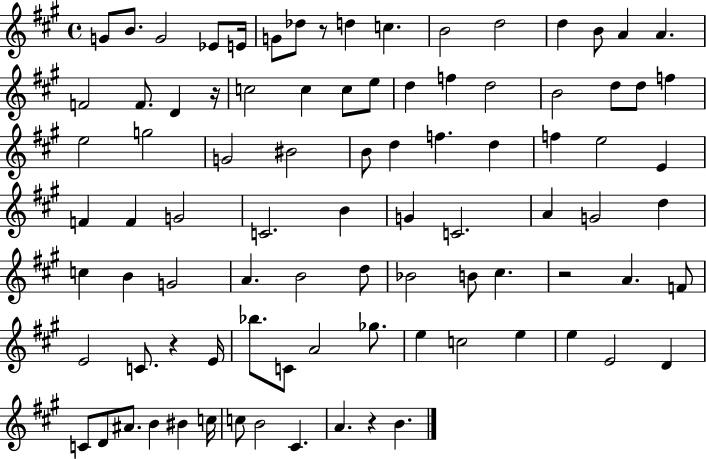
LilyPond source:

{
  \clef treble
  \time 4/4
  \defaultTimeSignature
  \key a \major
  g'8 b'8. g'2 ees'8 e'16 | g'8 des''8 r8 d''4 c''4. | b'2 d''2 | d''4 b'8 a'4 a'4. | \break f'2 f'8. d'4 r16 | c''2 c''4 c''8 e''8 | d''4 f''4 d''2 | b'2 d''8 d''8 f''4 | \break e''2 g''2 | g'2 bis'2 | b'8 d''4 f''4. d''4 | f''4 e''2 e'4 | \break f'4 f'4 g'2 | c'2. b'4 | g'4 c'2. | a'4 g'2 d''4 | \break c''4 b'4 g'2 | a'4. b'2 d''8 | bes'2 b'8 cis''4. | r2 a'4. f'8 | \break e'2 c'8. r4 e'16 | bes''8. c'8 a'2 ges''8. | e''4 c''2 e''4 | e''4 e'2 d'4 | \break c'8 d'8 ais'8. b'4 bis'4 c''16 | c''8 b'2 cis'4. | a'4. r4 b'4. | \bar "|."
}